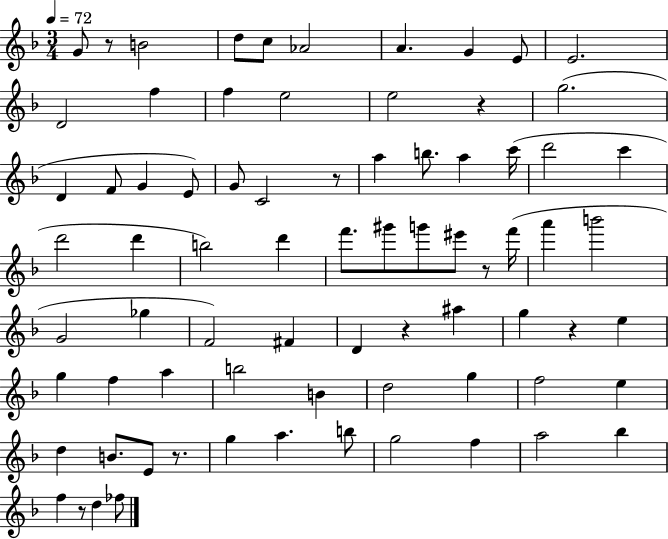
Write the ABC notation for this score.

X:1
T:
M:3/4
L:1/8
Q:1/4=72
K:F
G z =B4 | d c _A4 | A3 G2 E | E6 |
D4 f2 | f2 e4 | e4 z2 | (g6 |
D2 F G2 E) | G C4 z | a2 =b3/2 a2 (c'/2 | d'4 c'2 |
d'4 d'2 | =b4) d'2 | f'3/2 ^g' =g' ^e' z (f'/2 | a'2 =b'4 |
G4 _g2 | F4) ^F2 | D2 z2 ^a2 | g2 z2 e2 |
g2 f2 a2 | =b4 =B2 | d4 g2 | f4 e2 |
d2 =B3/2 E z3/2 | g2 a3 =b | g4 f2 | a4 b2 |
f2 z d2 _f |]